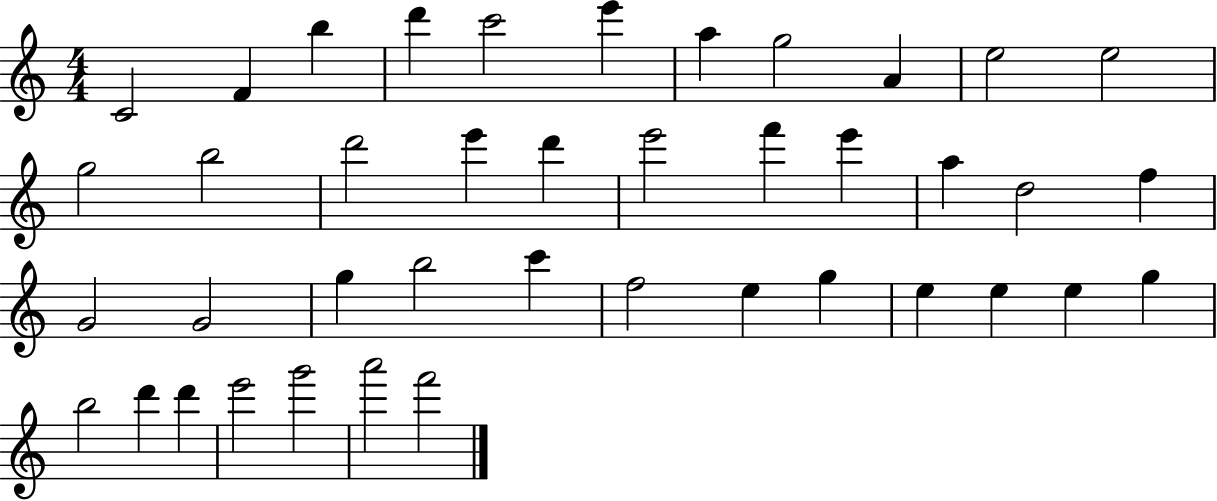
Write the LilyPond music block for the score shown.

{
  \clef treble
  \numericTimeSignature
  \time 4/4
  \key c \major
  c'2 f'4 b''4 | d'''4 c'''2 e'''4 | a''4 g''2 a'4 | e''2 e''2 | \break g''2 b''2 | d'''2 e'''4 d'''4 | e'''2 f'''4 e'''4 | a''4 d''2 f''4 | \break g'2 g'2 | g''4 b''2 c'''4 | f''2 e''4 g''4 | e''4 e''4 e''4 g''4 | \break b''2 d'''4 d'''4 | e'''2 g'''2 | a'''2 f'''2 | \bar "|."
}